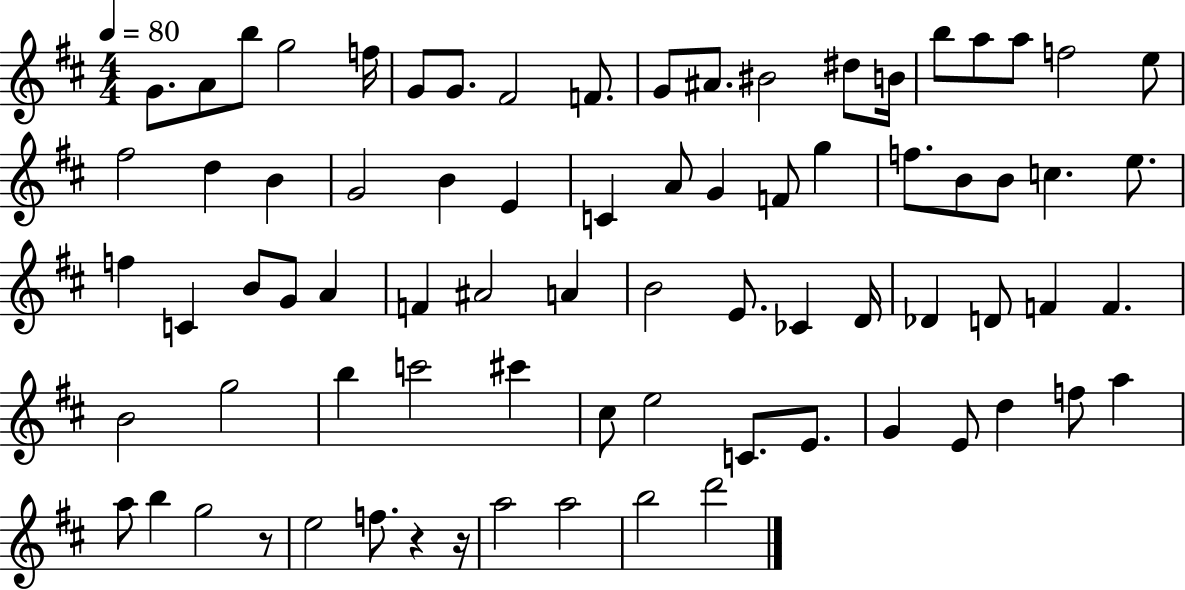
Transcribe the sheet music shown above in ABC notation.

X:1
T:
M:4/4
L:1/8
Q:1/4=80
K:D
G3/2 A b g4 =f/2 | G G3/2 F4 =F3/2 | G ^A3/2 ^B4 ^d =B/2 | b a a =f4 e |
f4 d2 B2 | G4 B2 E2 | =C2 A G2 =F g2 | =f3/2 B B =c3 e3/2 |
=f2 =C2 B G A2 | =F2 ^A4 =A2 | B4 E3/2 _C2 D/2 | _D2 =D =F2 =F3 |
B4 g4 | b2 =c'4 ^c'2 | c e4 =C3/2 E3/2 | G2 E d2 =f a2 |
a b2 g4 z | e4 =f3/2 z2 z/2 | a4 a4 | b4 d'4 |]